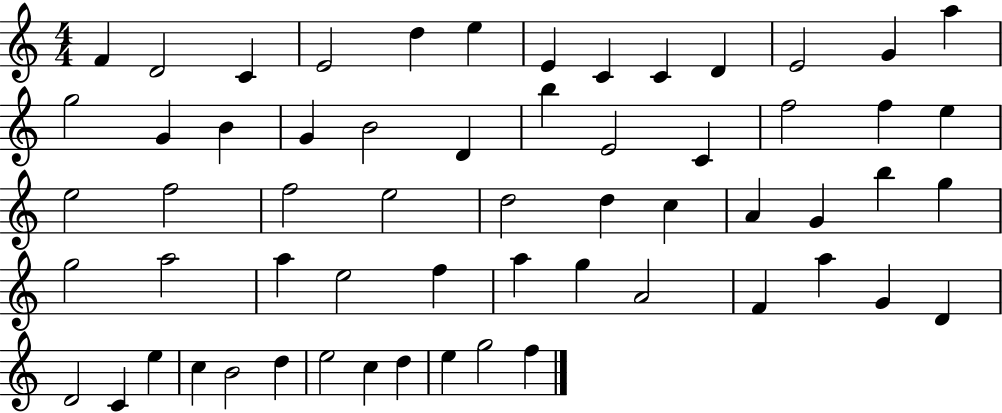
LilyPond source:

{
  \clef treble
  \numericTimeSignature
  \time 4/4
  \key c \major
  f'4 d'2 c'4 | e'2 d''4 e''4 | e'4 c'4 c'4 d'4 | e'2 g'4 a''4 | \break g''2 g'4 b'4 | g'4 b'2 d'4 | b''4 e'2 c'4 | f''2 f''4 e''4 | \break e''2 f''2 | f''2 e''2 | d''2 d''4 c''4 | a'4 g'4 b''4 g''4 | \break g''2 a''2 | a''4 e''2 f''4 | a''4 g''4 a'2 | f'4 a''4 g'4 d'4 | \break d'2 c'4 e''4 | c''4 b'2 d''4 | e''2 c''4 d''4 | e''4 g''2 f''4 | \break \bar "|."
}